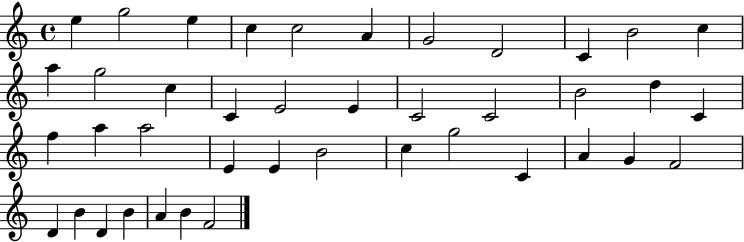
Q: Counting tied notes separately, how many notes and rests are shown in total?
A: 41